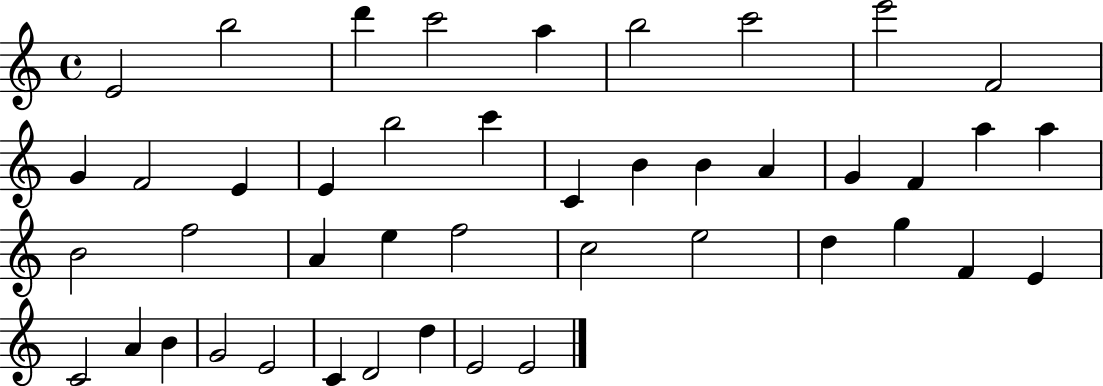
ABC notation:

X:1
T:
M:C
L:1/8
K:C
E4 b4 | d'2 c'4 a2 | b4 c'4 | e'4 F4 |
G2 F4 E2 | E2 b4 c'2 | C2 B2 B2 A2 | G2 F2 a2 a2 |
B4 f4 | A2 e2 f4 | c4 e4 | d2 g2 F2 E2 |
C4 A2 B2 | G4 E4 | C2 D4 d2 | E4 E4 |]